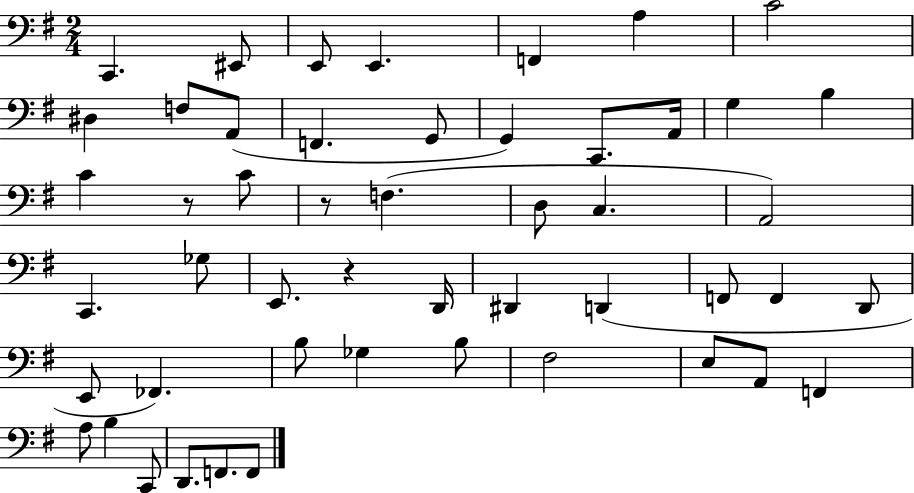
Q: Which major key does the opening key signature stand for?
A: G major